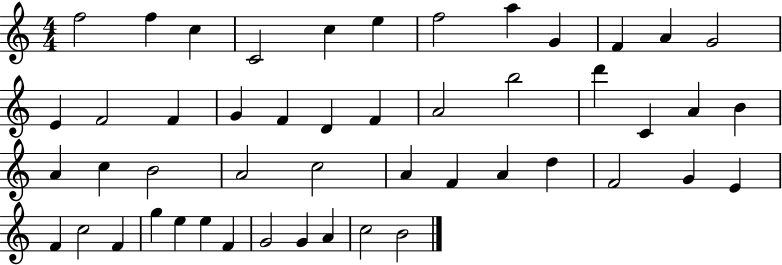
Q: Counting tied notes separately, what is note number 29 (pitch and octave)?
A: A4